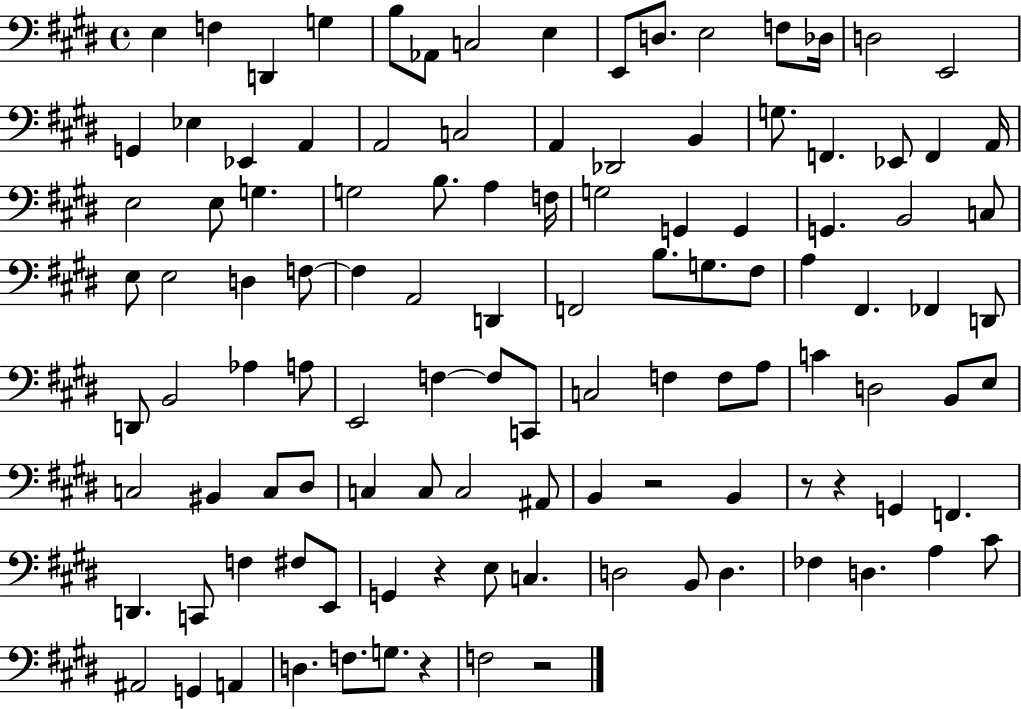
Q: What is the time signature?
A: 4/4